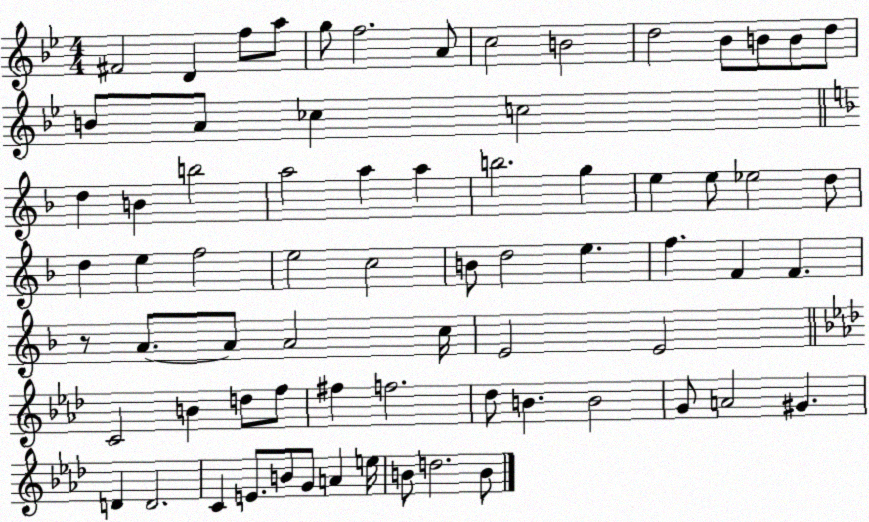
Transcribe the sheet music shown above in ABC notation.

X:1
T:
M:4/4
L:1/8
K:Bb
^F4 D2 =f a | g f6 A | c4 =B4 | d4 B =B =B d |
=B A _c2 =c4 ||
K:F
d2 =B2 =b4 | a4 a2 a2 | =b6 g2 | e2 e _e4 d |
d2 e2 f4 | e4 c4 | =B d4 e3 | f3 F2 F3 |
z A3/2- A A4 c/2 | E4 E4 ||
K:Ab
C4 =B2 =d f | ^f2 =f6 | d =B3 =B4 | G =A4 ^G3 |
=D2 =D6 | C2 =E3/2 =B G =A2 =e/2 | =B =d6 =B |]